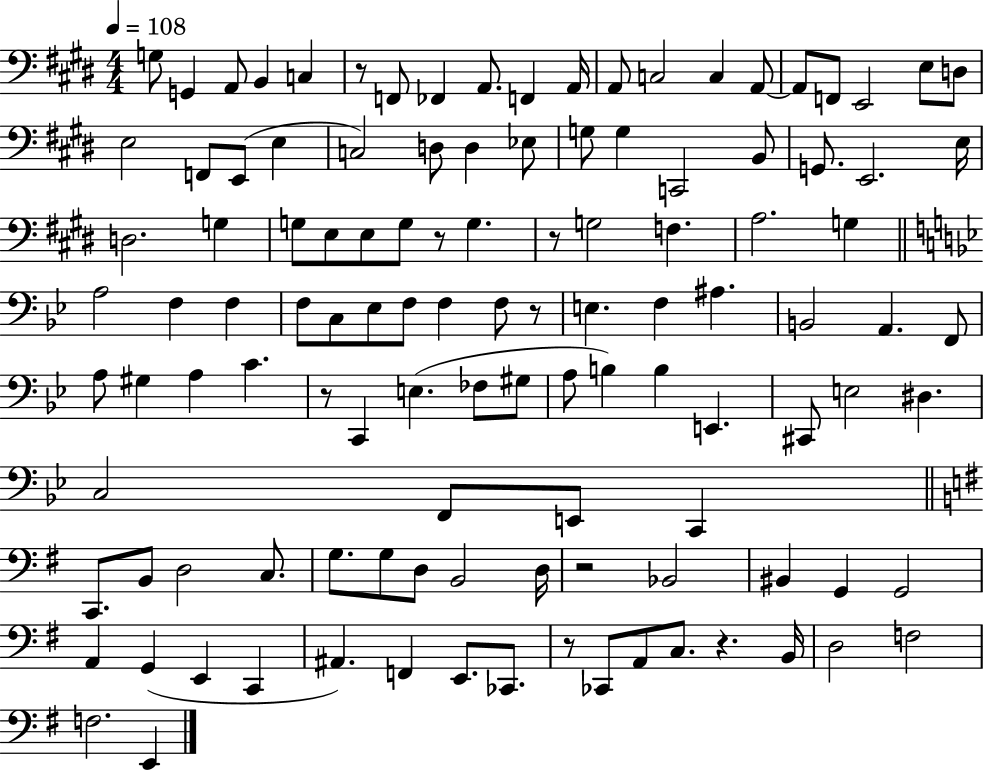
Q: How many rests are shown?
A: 8